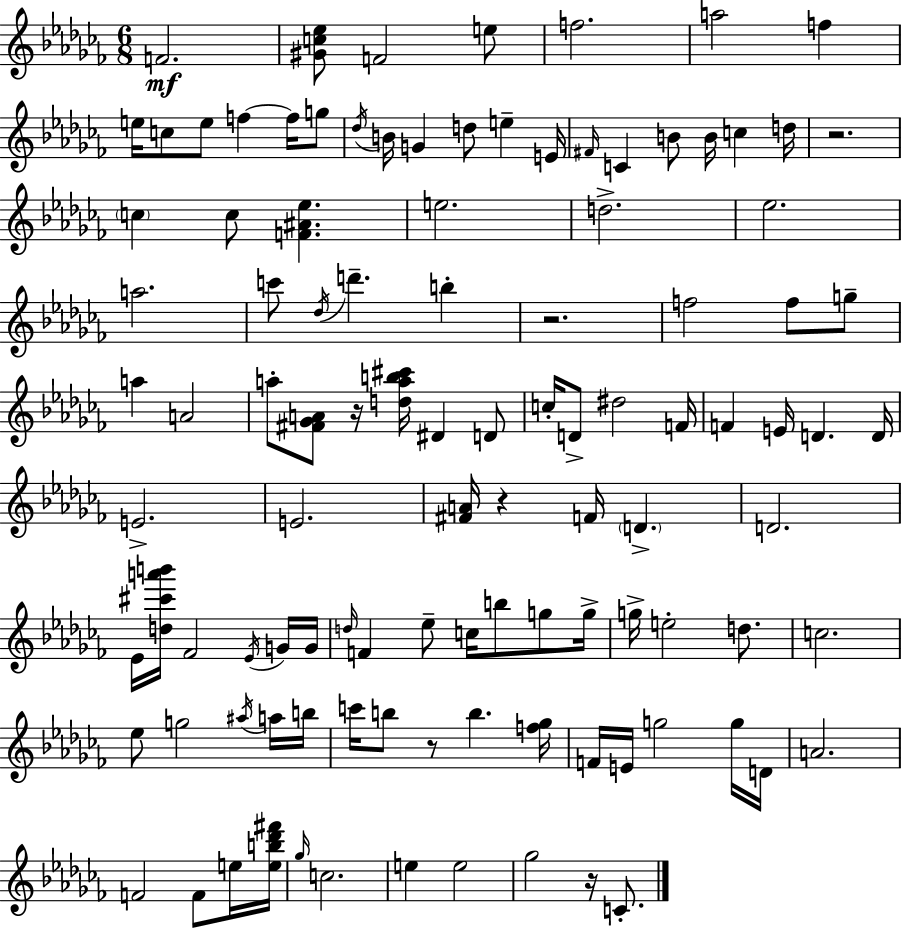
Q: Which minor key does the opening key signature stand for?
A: Ab minor